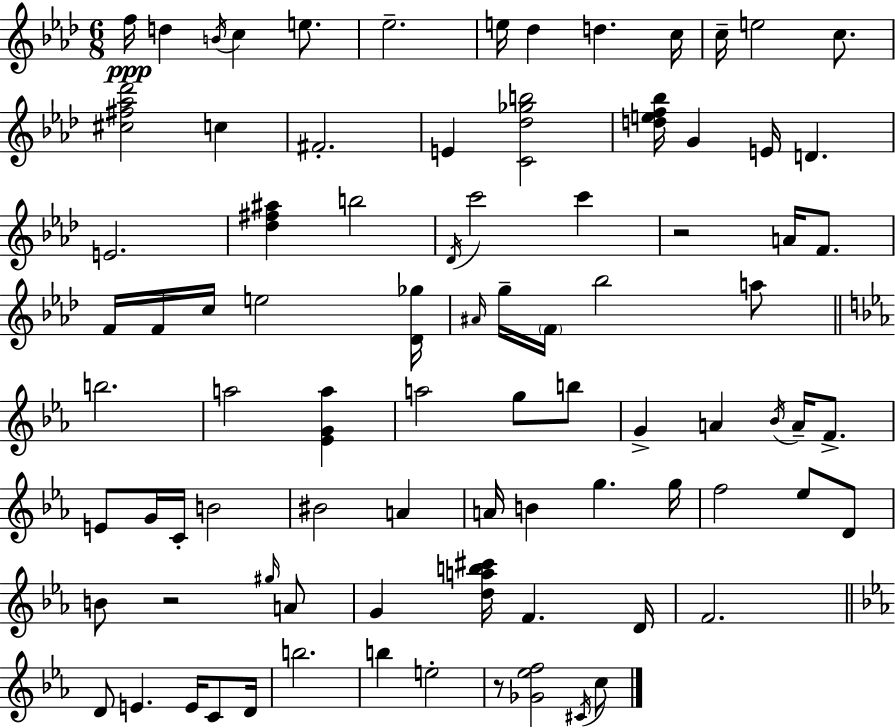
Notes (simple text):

F5/s D5/q {B4/s} C5/q E5/e. Eb5/h. E5/s Db5/q D5/q. C5/s C5/s E5/h C5/e. [C#5,F#5,Ab5,Db6]/h C5/q F#4/h. E4/q [C4,Db5,Gb5,B5]/h [D5,E5,F5,Bb5]/s G4/q E4/s D4/q. E4/h. [Db5,F#5,A#5]/q B5/h {Db4/s} C6/h C6/q R/h A4/s F4/e. F4/s F4/s C5/s E5/h [Db4,Gb5]/s {A#4/s} G5/s F4/s Bb5/h A5/e B5/h. A5/h [Eb4,G4,A5]/q A5/h G5/e B5/e G4/q A4/q {Bb4/s} A4/s F4/e. E4/e G4/s C4/s B4/h B#4/h A4/q A4/s B4/q G5/q. G5/s F5/h Eb5/e D4/e B4/e R/h {G#5/s} A4/e G4/q [D5,A5,B5,C#6]/s F4/q. D4/s F4/h. D4/e E4/q. E4/s C4/e D4/s B5/h. B5/q E5/h R/e [Gb4,Eb5,F5]/h {C#4/s} C5/e